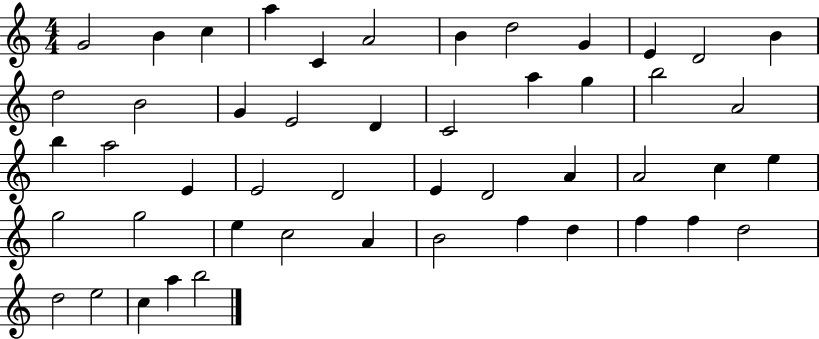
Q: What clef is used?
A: treble